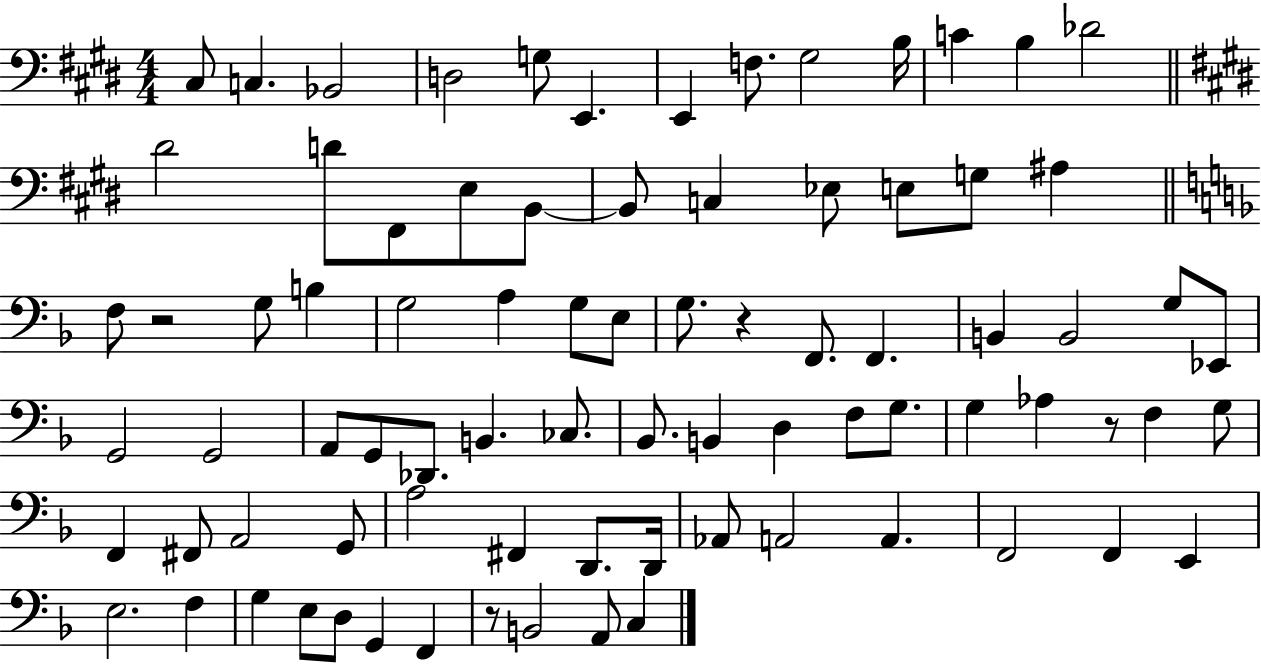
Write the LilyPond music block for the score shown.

{
  \clef bass
  \numericTimeSignature
  \time 4/4
  \key e \major
  cis8 c4. bes,2 | d2 g8 e,4. | e,4 f8. gis2 b16 | c'4 b4 des'2 | \break \bar "||" \break \key e \major dis'2 d'8 fis,8 e8 b,8~ | b,8 c4 ees8 e8 g8 ais4 | \bar "||" \break \key f \major f8 r2 g8 b4 | g2 a4 g8 e8 | g8. r4 f,8. f,4. | b,4 b,2 g8 ees,8 | \break g,2 g,2 | a,8 g,8 des,8. b,4. ces8. | bes,8. b,4 d4 f8 g8. | g4 aes4 r8 f4 g8 | \break f,4 fis,8 a,2 g,8 | a2 fis,4 d,8. d,16 | aes,8 a,2 a,4. | f,2 f,4 e,4 | \break e2. f4 | g4 e8 d8 g,4 f,4 | r8 b,2 a,8 c4 | \bar "|."
}